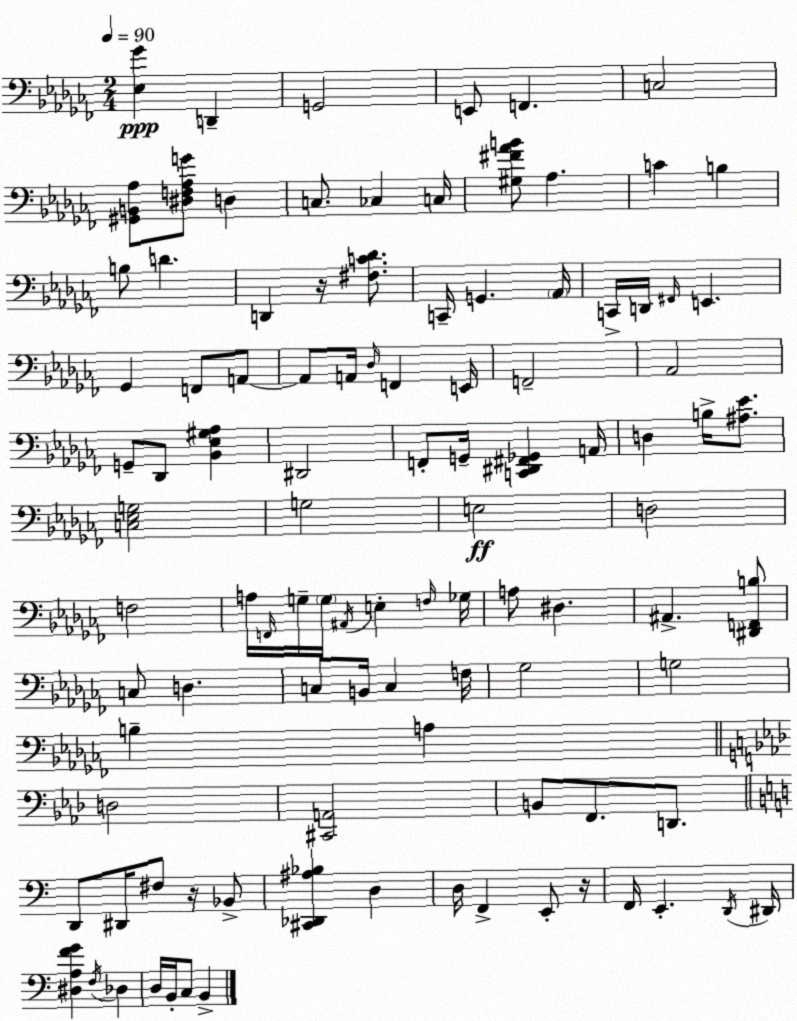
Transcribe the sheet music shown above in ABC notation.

X:1
T:
M:2/4
L:1/8
Q:1/4=90
K:Abm clef=bass
!ppp![E,G]2 !tenuto!=D,,2 | =G,,4 | =E,, =F,,3 | =C,4 |
[^G,,=B,,A,] [^D,=F,A,=G] =D,2 | =C,3/2 _C,2 =C,/2 | [^G,^FA=B] A,3 | =C2 =B,2 |
=B, =D3 | =D,,2 z/2 [^F,=C_D]3/2 | !tenuto!=C,,/2 =G,,3 A,,/2 | !accent!=C,,/2 =D,,/2 {^F,,/2} =E,,3 |
G,,2 =F,, =A,,- | =A,, =A,,/2 {D,/2} =F,,2 =E,,/2 | !tenuto!=F,,4 | A,,4 |
!tenuto!=G,, D,, [B,,E,^G,A,]2 | ^D,,4 | .=F,, !tenuto!=G,,/2 [=C,,^D,,^F,,_G,,]2 =A,,/2 | =D,2 !accent!=B,/2 [^A,E]3/2 |
[=C,E,=G,]4 | =G,4 | !ff!=E,4 | =D,4 |
=F,4 | =A,/2 {=F,,/2} !tenuto!=G,/2 =G,/2 {/^A,,/2} .=E,2 {=F,/2} _G,/2 | =A, ^D,3 | !accent!^A,,3 [^D,,=F,,=B,] |
=C, =D,3 | =C, =B,,/2 =C,2 =F,/2 | G,4 | =G,4 |
!tenuto!=B,2 =A,2 ||
K:Fm clef=bass
=D,4 | [^C,,=A,,]4 | =B,, F,,3/2 =D,,3/2 ||
K:C clef=bass
D,, ^D,,/2 ^F, z/2 !accent!_B,, | [^C,,_D,,^A,_B,]2 =D,2 | D,/2 !accent!F,,2 .E,, z/2 | F,,/2 .E,,3 {/D,,/2} ^D,,/2 |
[^D,A,FG]2 {/F,/2} _D,2 | D,/2 .B,,/2 C, !accent!B,,2 |]